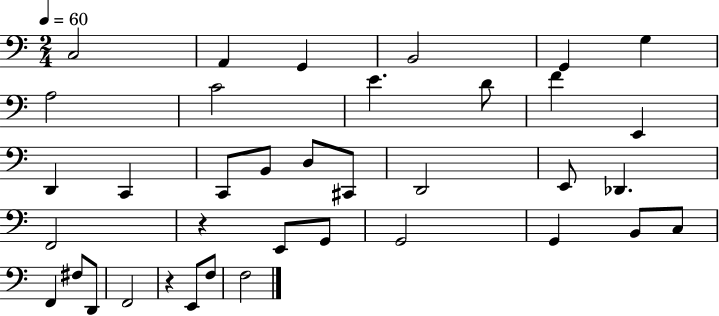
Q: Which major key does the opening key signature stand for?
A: C major